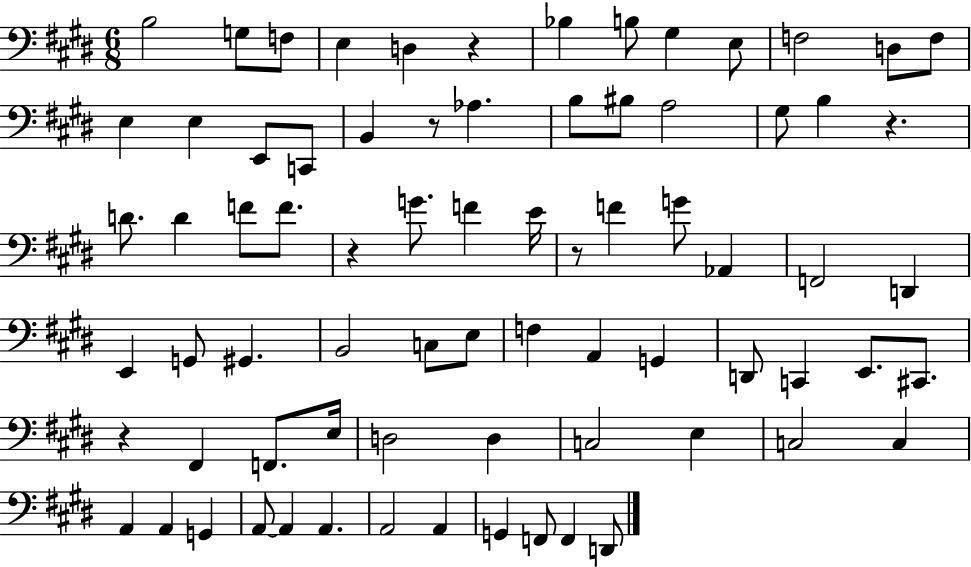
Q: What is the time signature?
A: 6/8